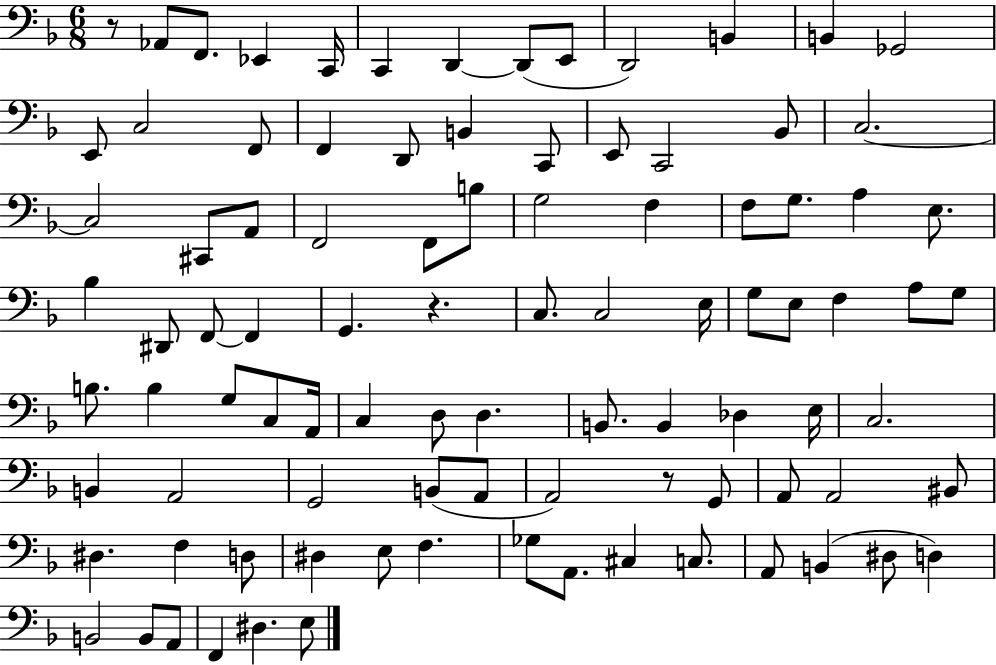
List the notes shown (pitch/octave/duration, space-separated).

R/e Ab2/e F2/e. Eb2/q C2/s C2/q D2/q D2/e E2/e D2/h B2/q B2/q Gb2/h E2/e C3/h F2/e F2/q D2/e B2/q C2/e E2/e C2/h Bb2/e C3/h. C3/h C#2/e A2/e F2/h F2/e B3/e G3/h F3/q F3/e G3/e. A3/q E3/e. Bb3/q D#2/e F2/e F2/q G2/q. R/q. C3/e. C3/h E3/s G3/e E3/e F3/q A3/e G3/e B3/e. B3/q G3/e C3/e A2/s C3/q D3/e D3/q. B2/e. B2/q Db3/q E3/s C3/h. B2/q A2/h G2/h B2/e A2/e A2/h R/e G2/e A2/e A2/h B#2/e D#3/q. F3/q D3/e D#3/q E3/e F3/q. Gb3/e A2/e. C#3/q C3/e. A2/e B2/q D#3/e D3/q B2/h B2/e A2/e F2/q D#3/q. E3/e